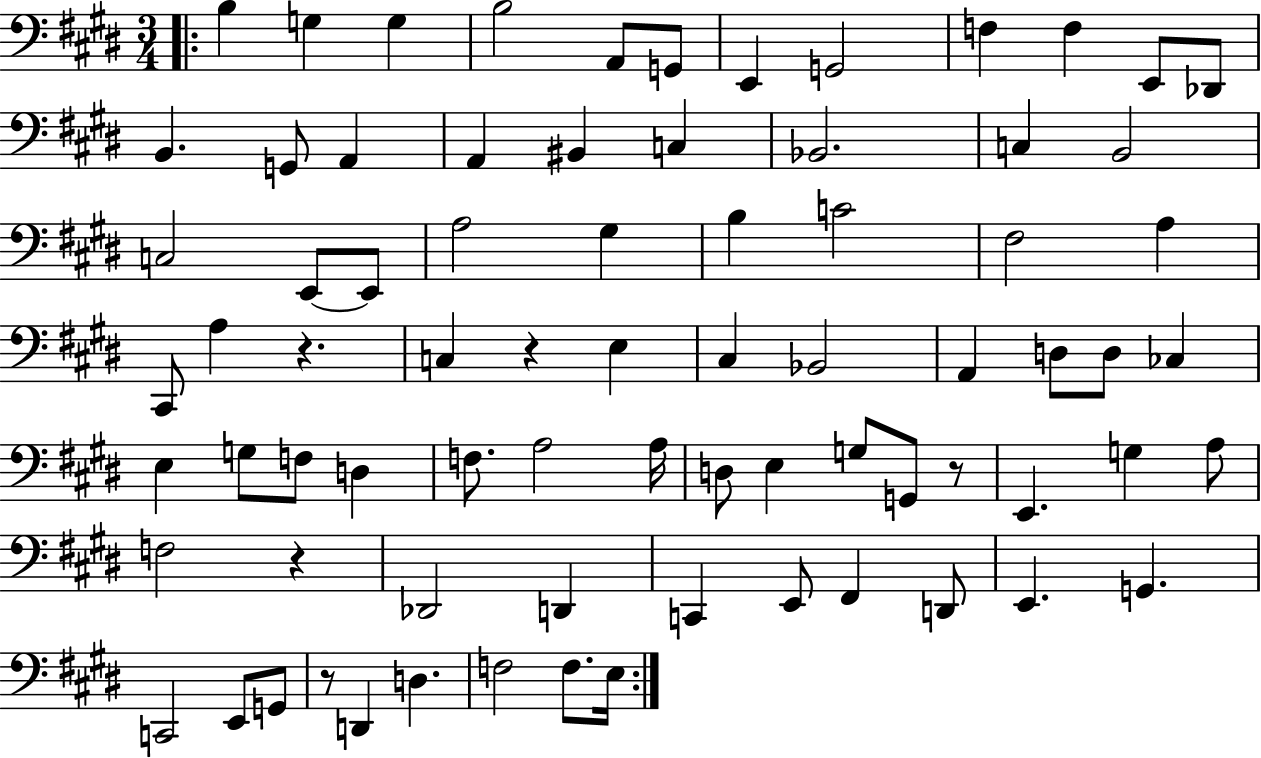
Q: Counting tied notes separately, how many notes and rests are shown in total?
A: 76